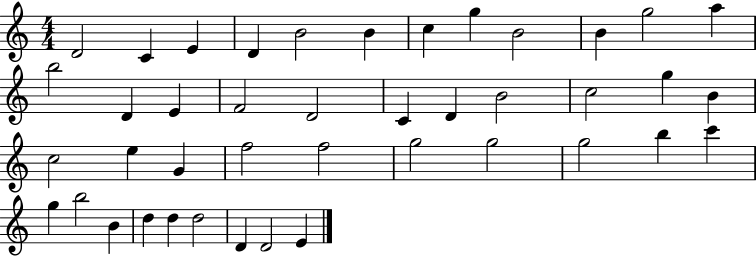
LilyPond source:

{
  \clef treble
  \numericTimeSignature
  \time 4/4
  \key c \major
  d'2 c'4 e'4 | d'4 b'2 b'4 | c''4 g''4 b'2 | b'4 g''2 a''4 | \break b''2 d'4 e'4 | f'2 d'2 | c'4 d'4 b'2 | c''2 g''4 b'4 | \break c''2 e''4 g'4 | f''2 f''2 | g''2 g''2 | g''2 b''4 c'''4 | \break g''4 b''2 b'4 | d''4 d''4 d''2 | d'4 d'2 e'4 | \bar "|."
}